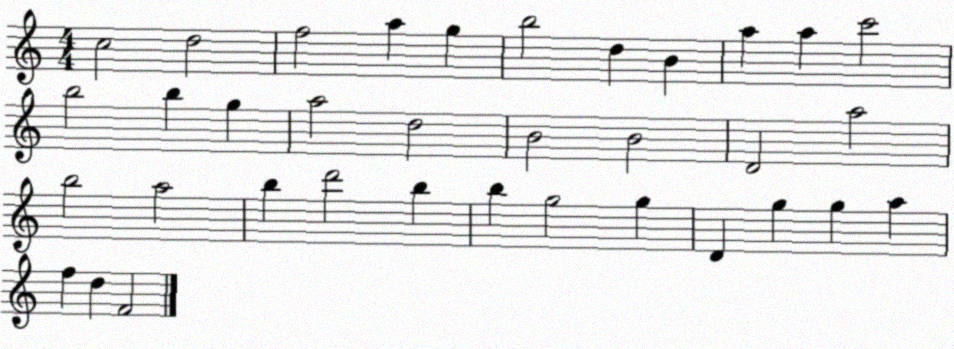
X:1
T:
M:4/4
L:1/8
K:C
c4 d4 | f4 a2 g2 | b4 d2 B2 | a2 a2 c'4 |
b4 b2 g2 | a4 d4 | B4 B4 | D4 a4 |
b4 a4 | b2 d'4 b2 | b2 g4 g2 | D2 g2 g2 a2 |
f2 d2 F4 |]